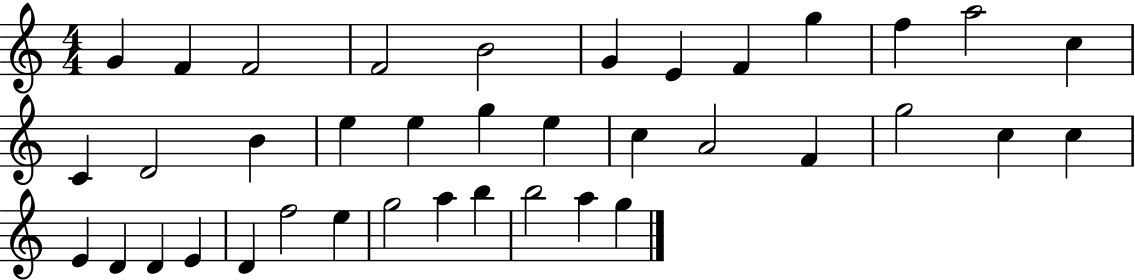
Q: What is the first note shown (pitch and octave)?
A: G4